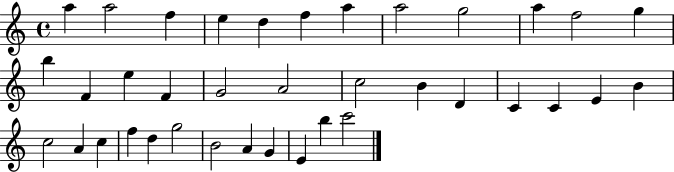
A5/q A5/h F5/q E5/q D5/q F5/q A5/q A5/h G5/h A5/q F5/h G5/q B5/q F4/q E5/q F4/q G4/h A4/h C5/h B4/q D4/q C4/q C4/q E4/q B4/q C5/h A4/q C5/q F5/q D5/q G5/h B4/h A4/q G4/q E4/q B5/q C6/h